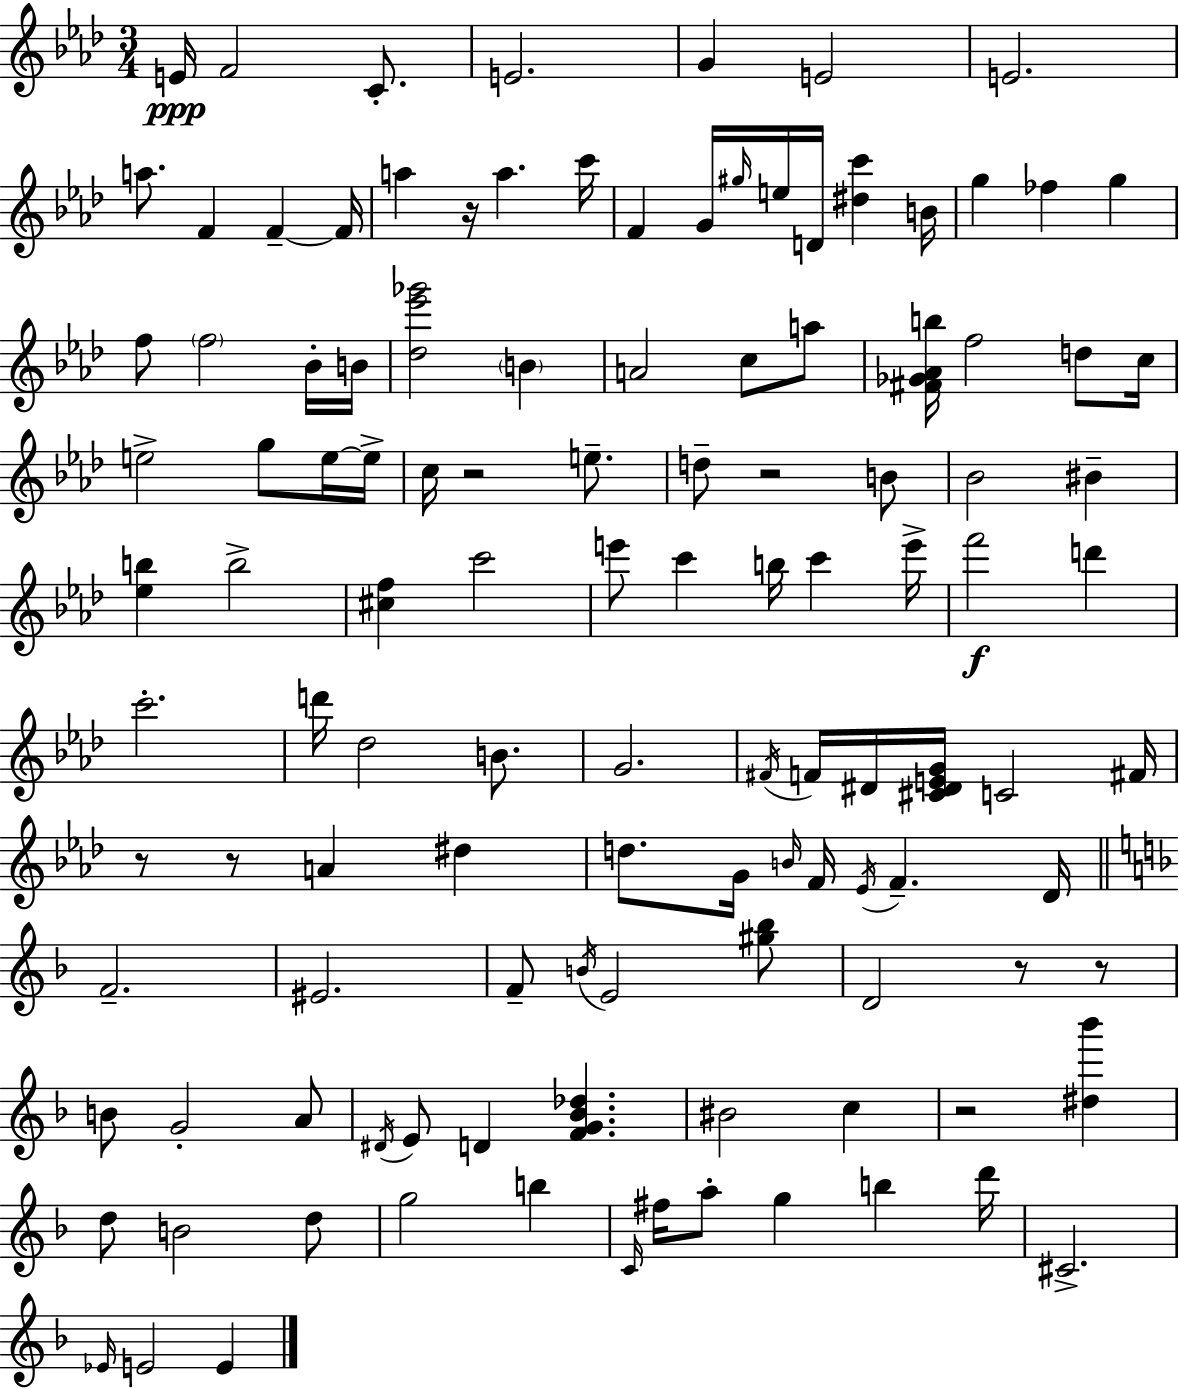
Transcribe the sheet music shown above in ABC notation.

X:1
T:
M:3/4
L:1/8
K:Ab
!ppp!=E/2 F4 .C3/2 | =E6 | G2 =E4 | =E6 |
=a3/2 F2 !tenuto!F2- F/2 | =a2 z/2 =a3 c'/2 | F2 G/2 {^g/2} =e/2 =D/2 [^dc']2 =B/2 | g2 _f2 g2 |
f f4 .B/2 =B/2 | [de'_g']4 =B2 | =A4 c =a | [^F_GA=b]/2 =f4 =d c/2 |
!accent!=e4 g =e/2- !accent!=e/2 | c/2 z4 !tenuto!=e3/2 | !tenuto!=d z4 =B | B4 !tenuto!^B2 |
[e=b]2 !accent!=b4 | [^cf]2 =c'4 | =e' c'2 =b/2 c'2 !accent!=e'/2 | !f!f'4 =d'2 |
.c'6 | =d'/2 _d4 =B3/2 | G6 | {/^F/2} =F/2 ^D/2 [^C^D=EG]/2 =C4 ^F/2 |
z z =A2 ^d2 | =d3/2 G/2 {=B/2} F/2 {/E/2} !tenuto!F3 _D/2 ||
K:Dm
!tenuto!F6 | ^E6 | !tenuto!F {/=B/2} E4 [^g_b] | D4 z z |
=B .G4 A | {/^D/2} E =D2 [FGB_d]3 | ^B4 c2 | z4 [^db']2 |
d =B4 d | g4 =b2 | {C/2} ^f/2 .a g2 =b2 d'/2 | !accent!^C6 |
{_E/2} =E4 =E2 |]